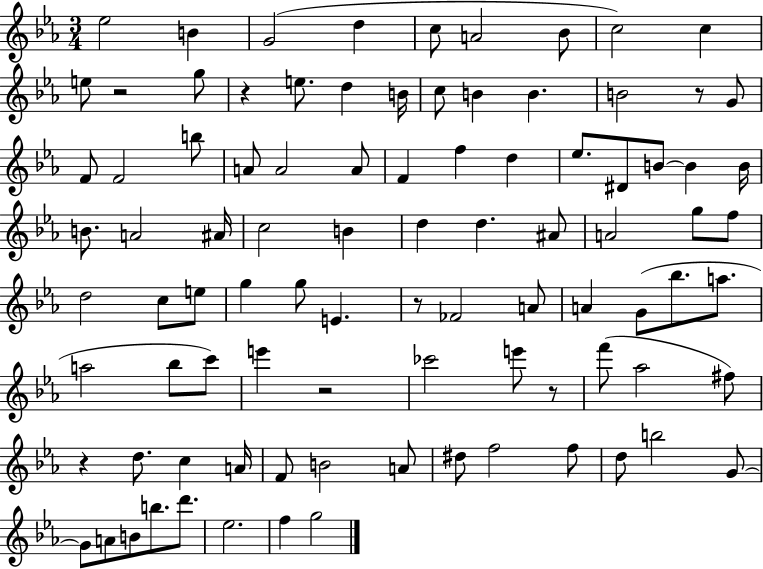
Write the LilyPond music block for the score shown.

{
  \clef treble
  \numericTimeSignature
  \time 3/4
  \key ees \major
  ees''2 b'4 | g'2( d''4 | c''8 a'2 bes'8 | c''2) c''4 | \break e''8 r2 g''8 | r4 e''8. d''4 b'16 | c''8 b'4 b'4. | b'2 r8 g'8 | \break f'8 f'2 b''8 | a'8 a'2 a'8 | f'4 f''4 d''4 | ees''8. dis'8 b'8~ b'4 b'16 | \break b'8. a'2 ais'16 | c''2 b'4 | d''4 d''4. ais'8 | a'2 g''8 f''8 | \break d''2 c''8 e''8 | g''4 g''8 e'4. | r8 fes'2 a'8 | a'4 g'8( bes''8. a''8. | \break a''2 bes''8 c'''8) | e'''4 r2 | ces'''2 e'''8 r8 | f'''8( aes''2 fis''8) | \break r4 d''8. c''4 a'16 | f'8 b'2 a'8 | dis''8 f''2 f''8 | d''8 b''2 g'8~ | \break g'8 a'8 b'8 b''8. d'''8. | ees''2. | f''4 g''2 | \bar "|."
}